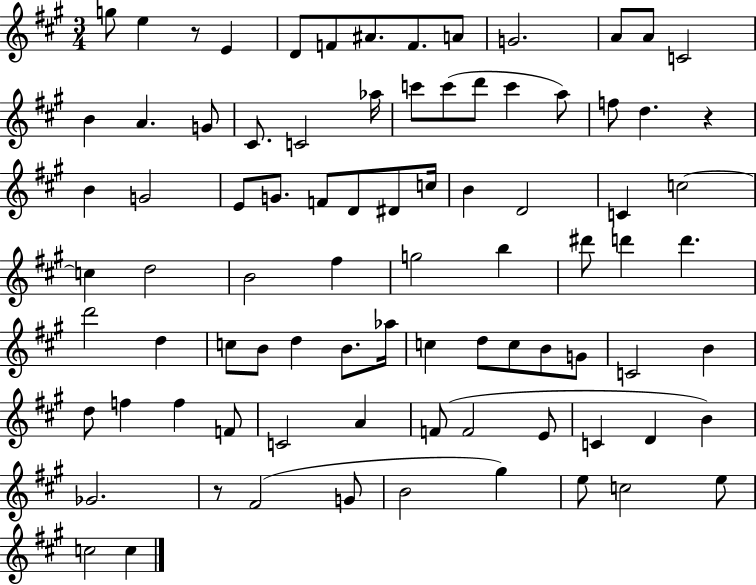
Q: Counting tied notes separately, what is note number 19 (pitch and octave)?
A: C6